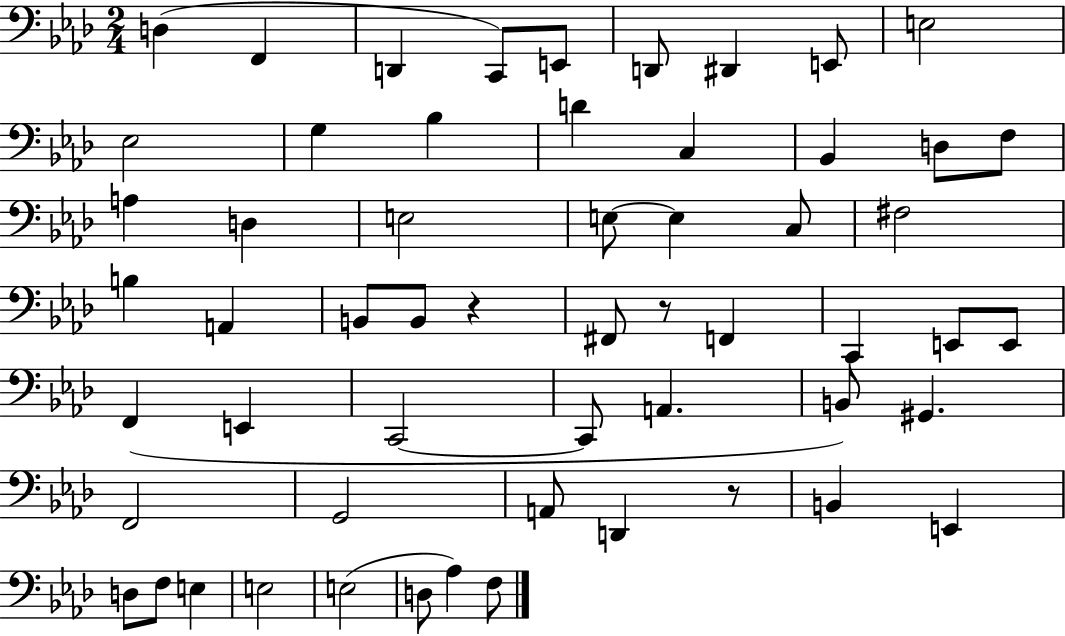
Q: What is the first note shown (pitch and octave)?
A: D3